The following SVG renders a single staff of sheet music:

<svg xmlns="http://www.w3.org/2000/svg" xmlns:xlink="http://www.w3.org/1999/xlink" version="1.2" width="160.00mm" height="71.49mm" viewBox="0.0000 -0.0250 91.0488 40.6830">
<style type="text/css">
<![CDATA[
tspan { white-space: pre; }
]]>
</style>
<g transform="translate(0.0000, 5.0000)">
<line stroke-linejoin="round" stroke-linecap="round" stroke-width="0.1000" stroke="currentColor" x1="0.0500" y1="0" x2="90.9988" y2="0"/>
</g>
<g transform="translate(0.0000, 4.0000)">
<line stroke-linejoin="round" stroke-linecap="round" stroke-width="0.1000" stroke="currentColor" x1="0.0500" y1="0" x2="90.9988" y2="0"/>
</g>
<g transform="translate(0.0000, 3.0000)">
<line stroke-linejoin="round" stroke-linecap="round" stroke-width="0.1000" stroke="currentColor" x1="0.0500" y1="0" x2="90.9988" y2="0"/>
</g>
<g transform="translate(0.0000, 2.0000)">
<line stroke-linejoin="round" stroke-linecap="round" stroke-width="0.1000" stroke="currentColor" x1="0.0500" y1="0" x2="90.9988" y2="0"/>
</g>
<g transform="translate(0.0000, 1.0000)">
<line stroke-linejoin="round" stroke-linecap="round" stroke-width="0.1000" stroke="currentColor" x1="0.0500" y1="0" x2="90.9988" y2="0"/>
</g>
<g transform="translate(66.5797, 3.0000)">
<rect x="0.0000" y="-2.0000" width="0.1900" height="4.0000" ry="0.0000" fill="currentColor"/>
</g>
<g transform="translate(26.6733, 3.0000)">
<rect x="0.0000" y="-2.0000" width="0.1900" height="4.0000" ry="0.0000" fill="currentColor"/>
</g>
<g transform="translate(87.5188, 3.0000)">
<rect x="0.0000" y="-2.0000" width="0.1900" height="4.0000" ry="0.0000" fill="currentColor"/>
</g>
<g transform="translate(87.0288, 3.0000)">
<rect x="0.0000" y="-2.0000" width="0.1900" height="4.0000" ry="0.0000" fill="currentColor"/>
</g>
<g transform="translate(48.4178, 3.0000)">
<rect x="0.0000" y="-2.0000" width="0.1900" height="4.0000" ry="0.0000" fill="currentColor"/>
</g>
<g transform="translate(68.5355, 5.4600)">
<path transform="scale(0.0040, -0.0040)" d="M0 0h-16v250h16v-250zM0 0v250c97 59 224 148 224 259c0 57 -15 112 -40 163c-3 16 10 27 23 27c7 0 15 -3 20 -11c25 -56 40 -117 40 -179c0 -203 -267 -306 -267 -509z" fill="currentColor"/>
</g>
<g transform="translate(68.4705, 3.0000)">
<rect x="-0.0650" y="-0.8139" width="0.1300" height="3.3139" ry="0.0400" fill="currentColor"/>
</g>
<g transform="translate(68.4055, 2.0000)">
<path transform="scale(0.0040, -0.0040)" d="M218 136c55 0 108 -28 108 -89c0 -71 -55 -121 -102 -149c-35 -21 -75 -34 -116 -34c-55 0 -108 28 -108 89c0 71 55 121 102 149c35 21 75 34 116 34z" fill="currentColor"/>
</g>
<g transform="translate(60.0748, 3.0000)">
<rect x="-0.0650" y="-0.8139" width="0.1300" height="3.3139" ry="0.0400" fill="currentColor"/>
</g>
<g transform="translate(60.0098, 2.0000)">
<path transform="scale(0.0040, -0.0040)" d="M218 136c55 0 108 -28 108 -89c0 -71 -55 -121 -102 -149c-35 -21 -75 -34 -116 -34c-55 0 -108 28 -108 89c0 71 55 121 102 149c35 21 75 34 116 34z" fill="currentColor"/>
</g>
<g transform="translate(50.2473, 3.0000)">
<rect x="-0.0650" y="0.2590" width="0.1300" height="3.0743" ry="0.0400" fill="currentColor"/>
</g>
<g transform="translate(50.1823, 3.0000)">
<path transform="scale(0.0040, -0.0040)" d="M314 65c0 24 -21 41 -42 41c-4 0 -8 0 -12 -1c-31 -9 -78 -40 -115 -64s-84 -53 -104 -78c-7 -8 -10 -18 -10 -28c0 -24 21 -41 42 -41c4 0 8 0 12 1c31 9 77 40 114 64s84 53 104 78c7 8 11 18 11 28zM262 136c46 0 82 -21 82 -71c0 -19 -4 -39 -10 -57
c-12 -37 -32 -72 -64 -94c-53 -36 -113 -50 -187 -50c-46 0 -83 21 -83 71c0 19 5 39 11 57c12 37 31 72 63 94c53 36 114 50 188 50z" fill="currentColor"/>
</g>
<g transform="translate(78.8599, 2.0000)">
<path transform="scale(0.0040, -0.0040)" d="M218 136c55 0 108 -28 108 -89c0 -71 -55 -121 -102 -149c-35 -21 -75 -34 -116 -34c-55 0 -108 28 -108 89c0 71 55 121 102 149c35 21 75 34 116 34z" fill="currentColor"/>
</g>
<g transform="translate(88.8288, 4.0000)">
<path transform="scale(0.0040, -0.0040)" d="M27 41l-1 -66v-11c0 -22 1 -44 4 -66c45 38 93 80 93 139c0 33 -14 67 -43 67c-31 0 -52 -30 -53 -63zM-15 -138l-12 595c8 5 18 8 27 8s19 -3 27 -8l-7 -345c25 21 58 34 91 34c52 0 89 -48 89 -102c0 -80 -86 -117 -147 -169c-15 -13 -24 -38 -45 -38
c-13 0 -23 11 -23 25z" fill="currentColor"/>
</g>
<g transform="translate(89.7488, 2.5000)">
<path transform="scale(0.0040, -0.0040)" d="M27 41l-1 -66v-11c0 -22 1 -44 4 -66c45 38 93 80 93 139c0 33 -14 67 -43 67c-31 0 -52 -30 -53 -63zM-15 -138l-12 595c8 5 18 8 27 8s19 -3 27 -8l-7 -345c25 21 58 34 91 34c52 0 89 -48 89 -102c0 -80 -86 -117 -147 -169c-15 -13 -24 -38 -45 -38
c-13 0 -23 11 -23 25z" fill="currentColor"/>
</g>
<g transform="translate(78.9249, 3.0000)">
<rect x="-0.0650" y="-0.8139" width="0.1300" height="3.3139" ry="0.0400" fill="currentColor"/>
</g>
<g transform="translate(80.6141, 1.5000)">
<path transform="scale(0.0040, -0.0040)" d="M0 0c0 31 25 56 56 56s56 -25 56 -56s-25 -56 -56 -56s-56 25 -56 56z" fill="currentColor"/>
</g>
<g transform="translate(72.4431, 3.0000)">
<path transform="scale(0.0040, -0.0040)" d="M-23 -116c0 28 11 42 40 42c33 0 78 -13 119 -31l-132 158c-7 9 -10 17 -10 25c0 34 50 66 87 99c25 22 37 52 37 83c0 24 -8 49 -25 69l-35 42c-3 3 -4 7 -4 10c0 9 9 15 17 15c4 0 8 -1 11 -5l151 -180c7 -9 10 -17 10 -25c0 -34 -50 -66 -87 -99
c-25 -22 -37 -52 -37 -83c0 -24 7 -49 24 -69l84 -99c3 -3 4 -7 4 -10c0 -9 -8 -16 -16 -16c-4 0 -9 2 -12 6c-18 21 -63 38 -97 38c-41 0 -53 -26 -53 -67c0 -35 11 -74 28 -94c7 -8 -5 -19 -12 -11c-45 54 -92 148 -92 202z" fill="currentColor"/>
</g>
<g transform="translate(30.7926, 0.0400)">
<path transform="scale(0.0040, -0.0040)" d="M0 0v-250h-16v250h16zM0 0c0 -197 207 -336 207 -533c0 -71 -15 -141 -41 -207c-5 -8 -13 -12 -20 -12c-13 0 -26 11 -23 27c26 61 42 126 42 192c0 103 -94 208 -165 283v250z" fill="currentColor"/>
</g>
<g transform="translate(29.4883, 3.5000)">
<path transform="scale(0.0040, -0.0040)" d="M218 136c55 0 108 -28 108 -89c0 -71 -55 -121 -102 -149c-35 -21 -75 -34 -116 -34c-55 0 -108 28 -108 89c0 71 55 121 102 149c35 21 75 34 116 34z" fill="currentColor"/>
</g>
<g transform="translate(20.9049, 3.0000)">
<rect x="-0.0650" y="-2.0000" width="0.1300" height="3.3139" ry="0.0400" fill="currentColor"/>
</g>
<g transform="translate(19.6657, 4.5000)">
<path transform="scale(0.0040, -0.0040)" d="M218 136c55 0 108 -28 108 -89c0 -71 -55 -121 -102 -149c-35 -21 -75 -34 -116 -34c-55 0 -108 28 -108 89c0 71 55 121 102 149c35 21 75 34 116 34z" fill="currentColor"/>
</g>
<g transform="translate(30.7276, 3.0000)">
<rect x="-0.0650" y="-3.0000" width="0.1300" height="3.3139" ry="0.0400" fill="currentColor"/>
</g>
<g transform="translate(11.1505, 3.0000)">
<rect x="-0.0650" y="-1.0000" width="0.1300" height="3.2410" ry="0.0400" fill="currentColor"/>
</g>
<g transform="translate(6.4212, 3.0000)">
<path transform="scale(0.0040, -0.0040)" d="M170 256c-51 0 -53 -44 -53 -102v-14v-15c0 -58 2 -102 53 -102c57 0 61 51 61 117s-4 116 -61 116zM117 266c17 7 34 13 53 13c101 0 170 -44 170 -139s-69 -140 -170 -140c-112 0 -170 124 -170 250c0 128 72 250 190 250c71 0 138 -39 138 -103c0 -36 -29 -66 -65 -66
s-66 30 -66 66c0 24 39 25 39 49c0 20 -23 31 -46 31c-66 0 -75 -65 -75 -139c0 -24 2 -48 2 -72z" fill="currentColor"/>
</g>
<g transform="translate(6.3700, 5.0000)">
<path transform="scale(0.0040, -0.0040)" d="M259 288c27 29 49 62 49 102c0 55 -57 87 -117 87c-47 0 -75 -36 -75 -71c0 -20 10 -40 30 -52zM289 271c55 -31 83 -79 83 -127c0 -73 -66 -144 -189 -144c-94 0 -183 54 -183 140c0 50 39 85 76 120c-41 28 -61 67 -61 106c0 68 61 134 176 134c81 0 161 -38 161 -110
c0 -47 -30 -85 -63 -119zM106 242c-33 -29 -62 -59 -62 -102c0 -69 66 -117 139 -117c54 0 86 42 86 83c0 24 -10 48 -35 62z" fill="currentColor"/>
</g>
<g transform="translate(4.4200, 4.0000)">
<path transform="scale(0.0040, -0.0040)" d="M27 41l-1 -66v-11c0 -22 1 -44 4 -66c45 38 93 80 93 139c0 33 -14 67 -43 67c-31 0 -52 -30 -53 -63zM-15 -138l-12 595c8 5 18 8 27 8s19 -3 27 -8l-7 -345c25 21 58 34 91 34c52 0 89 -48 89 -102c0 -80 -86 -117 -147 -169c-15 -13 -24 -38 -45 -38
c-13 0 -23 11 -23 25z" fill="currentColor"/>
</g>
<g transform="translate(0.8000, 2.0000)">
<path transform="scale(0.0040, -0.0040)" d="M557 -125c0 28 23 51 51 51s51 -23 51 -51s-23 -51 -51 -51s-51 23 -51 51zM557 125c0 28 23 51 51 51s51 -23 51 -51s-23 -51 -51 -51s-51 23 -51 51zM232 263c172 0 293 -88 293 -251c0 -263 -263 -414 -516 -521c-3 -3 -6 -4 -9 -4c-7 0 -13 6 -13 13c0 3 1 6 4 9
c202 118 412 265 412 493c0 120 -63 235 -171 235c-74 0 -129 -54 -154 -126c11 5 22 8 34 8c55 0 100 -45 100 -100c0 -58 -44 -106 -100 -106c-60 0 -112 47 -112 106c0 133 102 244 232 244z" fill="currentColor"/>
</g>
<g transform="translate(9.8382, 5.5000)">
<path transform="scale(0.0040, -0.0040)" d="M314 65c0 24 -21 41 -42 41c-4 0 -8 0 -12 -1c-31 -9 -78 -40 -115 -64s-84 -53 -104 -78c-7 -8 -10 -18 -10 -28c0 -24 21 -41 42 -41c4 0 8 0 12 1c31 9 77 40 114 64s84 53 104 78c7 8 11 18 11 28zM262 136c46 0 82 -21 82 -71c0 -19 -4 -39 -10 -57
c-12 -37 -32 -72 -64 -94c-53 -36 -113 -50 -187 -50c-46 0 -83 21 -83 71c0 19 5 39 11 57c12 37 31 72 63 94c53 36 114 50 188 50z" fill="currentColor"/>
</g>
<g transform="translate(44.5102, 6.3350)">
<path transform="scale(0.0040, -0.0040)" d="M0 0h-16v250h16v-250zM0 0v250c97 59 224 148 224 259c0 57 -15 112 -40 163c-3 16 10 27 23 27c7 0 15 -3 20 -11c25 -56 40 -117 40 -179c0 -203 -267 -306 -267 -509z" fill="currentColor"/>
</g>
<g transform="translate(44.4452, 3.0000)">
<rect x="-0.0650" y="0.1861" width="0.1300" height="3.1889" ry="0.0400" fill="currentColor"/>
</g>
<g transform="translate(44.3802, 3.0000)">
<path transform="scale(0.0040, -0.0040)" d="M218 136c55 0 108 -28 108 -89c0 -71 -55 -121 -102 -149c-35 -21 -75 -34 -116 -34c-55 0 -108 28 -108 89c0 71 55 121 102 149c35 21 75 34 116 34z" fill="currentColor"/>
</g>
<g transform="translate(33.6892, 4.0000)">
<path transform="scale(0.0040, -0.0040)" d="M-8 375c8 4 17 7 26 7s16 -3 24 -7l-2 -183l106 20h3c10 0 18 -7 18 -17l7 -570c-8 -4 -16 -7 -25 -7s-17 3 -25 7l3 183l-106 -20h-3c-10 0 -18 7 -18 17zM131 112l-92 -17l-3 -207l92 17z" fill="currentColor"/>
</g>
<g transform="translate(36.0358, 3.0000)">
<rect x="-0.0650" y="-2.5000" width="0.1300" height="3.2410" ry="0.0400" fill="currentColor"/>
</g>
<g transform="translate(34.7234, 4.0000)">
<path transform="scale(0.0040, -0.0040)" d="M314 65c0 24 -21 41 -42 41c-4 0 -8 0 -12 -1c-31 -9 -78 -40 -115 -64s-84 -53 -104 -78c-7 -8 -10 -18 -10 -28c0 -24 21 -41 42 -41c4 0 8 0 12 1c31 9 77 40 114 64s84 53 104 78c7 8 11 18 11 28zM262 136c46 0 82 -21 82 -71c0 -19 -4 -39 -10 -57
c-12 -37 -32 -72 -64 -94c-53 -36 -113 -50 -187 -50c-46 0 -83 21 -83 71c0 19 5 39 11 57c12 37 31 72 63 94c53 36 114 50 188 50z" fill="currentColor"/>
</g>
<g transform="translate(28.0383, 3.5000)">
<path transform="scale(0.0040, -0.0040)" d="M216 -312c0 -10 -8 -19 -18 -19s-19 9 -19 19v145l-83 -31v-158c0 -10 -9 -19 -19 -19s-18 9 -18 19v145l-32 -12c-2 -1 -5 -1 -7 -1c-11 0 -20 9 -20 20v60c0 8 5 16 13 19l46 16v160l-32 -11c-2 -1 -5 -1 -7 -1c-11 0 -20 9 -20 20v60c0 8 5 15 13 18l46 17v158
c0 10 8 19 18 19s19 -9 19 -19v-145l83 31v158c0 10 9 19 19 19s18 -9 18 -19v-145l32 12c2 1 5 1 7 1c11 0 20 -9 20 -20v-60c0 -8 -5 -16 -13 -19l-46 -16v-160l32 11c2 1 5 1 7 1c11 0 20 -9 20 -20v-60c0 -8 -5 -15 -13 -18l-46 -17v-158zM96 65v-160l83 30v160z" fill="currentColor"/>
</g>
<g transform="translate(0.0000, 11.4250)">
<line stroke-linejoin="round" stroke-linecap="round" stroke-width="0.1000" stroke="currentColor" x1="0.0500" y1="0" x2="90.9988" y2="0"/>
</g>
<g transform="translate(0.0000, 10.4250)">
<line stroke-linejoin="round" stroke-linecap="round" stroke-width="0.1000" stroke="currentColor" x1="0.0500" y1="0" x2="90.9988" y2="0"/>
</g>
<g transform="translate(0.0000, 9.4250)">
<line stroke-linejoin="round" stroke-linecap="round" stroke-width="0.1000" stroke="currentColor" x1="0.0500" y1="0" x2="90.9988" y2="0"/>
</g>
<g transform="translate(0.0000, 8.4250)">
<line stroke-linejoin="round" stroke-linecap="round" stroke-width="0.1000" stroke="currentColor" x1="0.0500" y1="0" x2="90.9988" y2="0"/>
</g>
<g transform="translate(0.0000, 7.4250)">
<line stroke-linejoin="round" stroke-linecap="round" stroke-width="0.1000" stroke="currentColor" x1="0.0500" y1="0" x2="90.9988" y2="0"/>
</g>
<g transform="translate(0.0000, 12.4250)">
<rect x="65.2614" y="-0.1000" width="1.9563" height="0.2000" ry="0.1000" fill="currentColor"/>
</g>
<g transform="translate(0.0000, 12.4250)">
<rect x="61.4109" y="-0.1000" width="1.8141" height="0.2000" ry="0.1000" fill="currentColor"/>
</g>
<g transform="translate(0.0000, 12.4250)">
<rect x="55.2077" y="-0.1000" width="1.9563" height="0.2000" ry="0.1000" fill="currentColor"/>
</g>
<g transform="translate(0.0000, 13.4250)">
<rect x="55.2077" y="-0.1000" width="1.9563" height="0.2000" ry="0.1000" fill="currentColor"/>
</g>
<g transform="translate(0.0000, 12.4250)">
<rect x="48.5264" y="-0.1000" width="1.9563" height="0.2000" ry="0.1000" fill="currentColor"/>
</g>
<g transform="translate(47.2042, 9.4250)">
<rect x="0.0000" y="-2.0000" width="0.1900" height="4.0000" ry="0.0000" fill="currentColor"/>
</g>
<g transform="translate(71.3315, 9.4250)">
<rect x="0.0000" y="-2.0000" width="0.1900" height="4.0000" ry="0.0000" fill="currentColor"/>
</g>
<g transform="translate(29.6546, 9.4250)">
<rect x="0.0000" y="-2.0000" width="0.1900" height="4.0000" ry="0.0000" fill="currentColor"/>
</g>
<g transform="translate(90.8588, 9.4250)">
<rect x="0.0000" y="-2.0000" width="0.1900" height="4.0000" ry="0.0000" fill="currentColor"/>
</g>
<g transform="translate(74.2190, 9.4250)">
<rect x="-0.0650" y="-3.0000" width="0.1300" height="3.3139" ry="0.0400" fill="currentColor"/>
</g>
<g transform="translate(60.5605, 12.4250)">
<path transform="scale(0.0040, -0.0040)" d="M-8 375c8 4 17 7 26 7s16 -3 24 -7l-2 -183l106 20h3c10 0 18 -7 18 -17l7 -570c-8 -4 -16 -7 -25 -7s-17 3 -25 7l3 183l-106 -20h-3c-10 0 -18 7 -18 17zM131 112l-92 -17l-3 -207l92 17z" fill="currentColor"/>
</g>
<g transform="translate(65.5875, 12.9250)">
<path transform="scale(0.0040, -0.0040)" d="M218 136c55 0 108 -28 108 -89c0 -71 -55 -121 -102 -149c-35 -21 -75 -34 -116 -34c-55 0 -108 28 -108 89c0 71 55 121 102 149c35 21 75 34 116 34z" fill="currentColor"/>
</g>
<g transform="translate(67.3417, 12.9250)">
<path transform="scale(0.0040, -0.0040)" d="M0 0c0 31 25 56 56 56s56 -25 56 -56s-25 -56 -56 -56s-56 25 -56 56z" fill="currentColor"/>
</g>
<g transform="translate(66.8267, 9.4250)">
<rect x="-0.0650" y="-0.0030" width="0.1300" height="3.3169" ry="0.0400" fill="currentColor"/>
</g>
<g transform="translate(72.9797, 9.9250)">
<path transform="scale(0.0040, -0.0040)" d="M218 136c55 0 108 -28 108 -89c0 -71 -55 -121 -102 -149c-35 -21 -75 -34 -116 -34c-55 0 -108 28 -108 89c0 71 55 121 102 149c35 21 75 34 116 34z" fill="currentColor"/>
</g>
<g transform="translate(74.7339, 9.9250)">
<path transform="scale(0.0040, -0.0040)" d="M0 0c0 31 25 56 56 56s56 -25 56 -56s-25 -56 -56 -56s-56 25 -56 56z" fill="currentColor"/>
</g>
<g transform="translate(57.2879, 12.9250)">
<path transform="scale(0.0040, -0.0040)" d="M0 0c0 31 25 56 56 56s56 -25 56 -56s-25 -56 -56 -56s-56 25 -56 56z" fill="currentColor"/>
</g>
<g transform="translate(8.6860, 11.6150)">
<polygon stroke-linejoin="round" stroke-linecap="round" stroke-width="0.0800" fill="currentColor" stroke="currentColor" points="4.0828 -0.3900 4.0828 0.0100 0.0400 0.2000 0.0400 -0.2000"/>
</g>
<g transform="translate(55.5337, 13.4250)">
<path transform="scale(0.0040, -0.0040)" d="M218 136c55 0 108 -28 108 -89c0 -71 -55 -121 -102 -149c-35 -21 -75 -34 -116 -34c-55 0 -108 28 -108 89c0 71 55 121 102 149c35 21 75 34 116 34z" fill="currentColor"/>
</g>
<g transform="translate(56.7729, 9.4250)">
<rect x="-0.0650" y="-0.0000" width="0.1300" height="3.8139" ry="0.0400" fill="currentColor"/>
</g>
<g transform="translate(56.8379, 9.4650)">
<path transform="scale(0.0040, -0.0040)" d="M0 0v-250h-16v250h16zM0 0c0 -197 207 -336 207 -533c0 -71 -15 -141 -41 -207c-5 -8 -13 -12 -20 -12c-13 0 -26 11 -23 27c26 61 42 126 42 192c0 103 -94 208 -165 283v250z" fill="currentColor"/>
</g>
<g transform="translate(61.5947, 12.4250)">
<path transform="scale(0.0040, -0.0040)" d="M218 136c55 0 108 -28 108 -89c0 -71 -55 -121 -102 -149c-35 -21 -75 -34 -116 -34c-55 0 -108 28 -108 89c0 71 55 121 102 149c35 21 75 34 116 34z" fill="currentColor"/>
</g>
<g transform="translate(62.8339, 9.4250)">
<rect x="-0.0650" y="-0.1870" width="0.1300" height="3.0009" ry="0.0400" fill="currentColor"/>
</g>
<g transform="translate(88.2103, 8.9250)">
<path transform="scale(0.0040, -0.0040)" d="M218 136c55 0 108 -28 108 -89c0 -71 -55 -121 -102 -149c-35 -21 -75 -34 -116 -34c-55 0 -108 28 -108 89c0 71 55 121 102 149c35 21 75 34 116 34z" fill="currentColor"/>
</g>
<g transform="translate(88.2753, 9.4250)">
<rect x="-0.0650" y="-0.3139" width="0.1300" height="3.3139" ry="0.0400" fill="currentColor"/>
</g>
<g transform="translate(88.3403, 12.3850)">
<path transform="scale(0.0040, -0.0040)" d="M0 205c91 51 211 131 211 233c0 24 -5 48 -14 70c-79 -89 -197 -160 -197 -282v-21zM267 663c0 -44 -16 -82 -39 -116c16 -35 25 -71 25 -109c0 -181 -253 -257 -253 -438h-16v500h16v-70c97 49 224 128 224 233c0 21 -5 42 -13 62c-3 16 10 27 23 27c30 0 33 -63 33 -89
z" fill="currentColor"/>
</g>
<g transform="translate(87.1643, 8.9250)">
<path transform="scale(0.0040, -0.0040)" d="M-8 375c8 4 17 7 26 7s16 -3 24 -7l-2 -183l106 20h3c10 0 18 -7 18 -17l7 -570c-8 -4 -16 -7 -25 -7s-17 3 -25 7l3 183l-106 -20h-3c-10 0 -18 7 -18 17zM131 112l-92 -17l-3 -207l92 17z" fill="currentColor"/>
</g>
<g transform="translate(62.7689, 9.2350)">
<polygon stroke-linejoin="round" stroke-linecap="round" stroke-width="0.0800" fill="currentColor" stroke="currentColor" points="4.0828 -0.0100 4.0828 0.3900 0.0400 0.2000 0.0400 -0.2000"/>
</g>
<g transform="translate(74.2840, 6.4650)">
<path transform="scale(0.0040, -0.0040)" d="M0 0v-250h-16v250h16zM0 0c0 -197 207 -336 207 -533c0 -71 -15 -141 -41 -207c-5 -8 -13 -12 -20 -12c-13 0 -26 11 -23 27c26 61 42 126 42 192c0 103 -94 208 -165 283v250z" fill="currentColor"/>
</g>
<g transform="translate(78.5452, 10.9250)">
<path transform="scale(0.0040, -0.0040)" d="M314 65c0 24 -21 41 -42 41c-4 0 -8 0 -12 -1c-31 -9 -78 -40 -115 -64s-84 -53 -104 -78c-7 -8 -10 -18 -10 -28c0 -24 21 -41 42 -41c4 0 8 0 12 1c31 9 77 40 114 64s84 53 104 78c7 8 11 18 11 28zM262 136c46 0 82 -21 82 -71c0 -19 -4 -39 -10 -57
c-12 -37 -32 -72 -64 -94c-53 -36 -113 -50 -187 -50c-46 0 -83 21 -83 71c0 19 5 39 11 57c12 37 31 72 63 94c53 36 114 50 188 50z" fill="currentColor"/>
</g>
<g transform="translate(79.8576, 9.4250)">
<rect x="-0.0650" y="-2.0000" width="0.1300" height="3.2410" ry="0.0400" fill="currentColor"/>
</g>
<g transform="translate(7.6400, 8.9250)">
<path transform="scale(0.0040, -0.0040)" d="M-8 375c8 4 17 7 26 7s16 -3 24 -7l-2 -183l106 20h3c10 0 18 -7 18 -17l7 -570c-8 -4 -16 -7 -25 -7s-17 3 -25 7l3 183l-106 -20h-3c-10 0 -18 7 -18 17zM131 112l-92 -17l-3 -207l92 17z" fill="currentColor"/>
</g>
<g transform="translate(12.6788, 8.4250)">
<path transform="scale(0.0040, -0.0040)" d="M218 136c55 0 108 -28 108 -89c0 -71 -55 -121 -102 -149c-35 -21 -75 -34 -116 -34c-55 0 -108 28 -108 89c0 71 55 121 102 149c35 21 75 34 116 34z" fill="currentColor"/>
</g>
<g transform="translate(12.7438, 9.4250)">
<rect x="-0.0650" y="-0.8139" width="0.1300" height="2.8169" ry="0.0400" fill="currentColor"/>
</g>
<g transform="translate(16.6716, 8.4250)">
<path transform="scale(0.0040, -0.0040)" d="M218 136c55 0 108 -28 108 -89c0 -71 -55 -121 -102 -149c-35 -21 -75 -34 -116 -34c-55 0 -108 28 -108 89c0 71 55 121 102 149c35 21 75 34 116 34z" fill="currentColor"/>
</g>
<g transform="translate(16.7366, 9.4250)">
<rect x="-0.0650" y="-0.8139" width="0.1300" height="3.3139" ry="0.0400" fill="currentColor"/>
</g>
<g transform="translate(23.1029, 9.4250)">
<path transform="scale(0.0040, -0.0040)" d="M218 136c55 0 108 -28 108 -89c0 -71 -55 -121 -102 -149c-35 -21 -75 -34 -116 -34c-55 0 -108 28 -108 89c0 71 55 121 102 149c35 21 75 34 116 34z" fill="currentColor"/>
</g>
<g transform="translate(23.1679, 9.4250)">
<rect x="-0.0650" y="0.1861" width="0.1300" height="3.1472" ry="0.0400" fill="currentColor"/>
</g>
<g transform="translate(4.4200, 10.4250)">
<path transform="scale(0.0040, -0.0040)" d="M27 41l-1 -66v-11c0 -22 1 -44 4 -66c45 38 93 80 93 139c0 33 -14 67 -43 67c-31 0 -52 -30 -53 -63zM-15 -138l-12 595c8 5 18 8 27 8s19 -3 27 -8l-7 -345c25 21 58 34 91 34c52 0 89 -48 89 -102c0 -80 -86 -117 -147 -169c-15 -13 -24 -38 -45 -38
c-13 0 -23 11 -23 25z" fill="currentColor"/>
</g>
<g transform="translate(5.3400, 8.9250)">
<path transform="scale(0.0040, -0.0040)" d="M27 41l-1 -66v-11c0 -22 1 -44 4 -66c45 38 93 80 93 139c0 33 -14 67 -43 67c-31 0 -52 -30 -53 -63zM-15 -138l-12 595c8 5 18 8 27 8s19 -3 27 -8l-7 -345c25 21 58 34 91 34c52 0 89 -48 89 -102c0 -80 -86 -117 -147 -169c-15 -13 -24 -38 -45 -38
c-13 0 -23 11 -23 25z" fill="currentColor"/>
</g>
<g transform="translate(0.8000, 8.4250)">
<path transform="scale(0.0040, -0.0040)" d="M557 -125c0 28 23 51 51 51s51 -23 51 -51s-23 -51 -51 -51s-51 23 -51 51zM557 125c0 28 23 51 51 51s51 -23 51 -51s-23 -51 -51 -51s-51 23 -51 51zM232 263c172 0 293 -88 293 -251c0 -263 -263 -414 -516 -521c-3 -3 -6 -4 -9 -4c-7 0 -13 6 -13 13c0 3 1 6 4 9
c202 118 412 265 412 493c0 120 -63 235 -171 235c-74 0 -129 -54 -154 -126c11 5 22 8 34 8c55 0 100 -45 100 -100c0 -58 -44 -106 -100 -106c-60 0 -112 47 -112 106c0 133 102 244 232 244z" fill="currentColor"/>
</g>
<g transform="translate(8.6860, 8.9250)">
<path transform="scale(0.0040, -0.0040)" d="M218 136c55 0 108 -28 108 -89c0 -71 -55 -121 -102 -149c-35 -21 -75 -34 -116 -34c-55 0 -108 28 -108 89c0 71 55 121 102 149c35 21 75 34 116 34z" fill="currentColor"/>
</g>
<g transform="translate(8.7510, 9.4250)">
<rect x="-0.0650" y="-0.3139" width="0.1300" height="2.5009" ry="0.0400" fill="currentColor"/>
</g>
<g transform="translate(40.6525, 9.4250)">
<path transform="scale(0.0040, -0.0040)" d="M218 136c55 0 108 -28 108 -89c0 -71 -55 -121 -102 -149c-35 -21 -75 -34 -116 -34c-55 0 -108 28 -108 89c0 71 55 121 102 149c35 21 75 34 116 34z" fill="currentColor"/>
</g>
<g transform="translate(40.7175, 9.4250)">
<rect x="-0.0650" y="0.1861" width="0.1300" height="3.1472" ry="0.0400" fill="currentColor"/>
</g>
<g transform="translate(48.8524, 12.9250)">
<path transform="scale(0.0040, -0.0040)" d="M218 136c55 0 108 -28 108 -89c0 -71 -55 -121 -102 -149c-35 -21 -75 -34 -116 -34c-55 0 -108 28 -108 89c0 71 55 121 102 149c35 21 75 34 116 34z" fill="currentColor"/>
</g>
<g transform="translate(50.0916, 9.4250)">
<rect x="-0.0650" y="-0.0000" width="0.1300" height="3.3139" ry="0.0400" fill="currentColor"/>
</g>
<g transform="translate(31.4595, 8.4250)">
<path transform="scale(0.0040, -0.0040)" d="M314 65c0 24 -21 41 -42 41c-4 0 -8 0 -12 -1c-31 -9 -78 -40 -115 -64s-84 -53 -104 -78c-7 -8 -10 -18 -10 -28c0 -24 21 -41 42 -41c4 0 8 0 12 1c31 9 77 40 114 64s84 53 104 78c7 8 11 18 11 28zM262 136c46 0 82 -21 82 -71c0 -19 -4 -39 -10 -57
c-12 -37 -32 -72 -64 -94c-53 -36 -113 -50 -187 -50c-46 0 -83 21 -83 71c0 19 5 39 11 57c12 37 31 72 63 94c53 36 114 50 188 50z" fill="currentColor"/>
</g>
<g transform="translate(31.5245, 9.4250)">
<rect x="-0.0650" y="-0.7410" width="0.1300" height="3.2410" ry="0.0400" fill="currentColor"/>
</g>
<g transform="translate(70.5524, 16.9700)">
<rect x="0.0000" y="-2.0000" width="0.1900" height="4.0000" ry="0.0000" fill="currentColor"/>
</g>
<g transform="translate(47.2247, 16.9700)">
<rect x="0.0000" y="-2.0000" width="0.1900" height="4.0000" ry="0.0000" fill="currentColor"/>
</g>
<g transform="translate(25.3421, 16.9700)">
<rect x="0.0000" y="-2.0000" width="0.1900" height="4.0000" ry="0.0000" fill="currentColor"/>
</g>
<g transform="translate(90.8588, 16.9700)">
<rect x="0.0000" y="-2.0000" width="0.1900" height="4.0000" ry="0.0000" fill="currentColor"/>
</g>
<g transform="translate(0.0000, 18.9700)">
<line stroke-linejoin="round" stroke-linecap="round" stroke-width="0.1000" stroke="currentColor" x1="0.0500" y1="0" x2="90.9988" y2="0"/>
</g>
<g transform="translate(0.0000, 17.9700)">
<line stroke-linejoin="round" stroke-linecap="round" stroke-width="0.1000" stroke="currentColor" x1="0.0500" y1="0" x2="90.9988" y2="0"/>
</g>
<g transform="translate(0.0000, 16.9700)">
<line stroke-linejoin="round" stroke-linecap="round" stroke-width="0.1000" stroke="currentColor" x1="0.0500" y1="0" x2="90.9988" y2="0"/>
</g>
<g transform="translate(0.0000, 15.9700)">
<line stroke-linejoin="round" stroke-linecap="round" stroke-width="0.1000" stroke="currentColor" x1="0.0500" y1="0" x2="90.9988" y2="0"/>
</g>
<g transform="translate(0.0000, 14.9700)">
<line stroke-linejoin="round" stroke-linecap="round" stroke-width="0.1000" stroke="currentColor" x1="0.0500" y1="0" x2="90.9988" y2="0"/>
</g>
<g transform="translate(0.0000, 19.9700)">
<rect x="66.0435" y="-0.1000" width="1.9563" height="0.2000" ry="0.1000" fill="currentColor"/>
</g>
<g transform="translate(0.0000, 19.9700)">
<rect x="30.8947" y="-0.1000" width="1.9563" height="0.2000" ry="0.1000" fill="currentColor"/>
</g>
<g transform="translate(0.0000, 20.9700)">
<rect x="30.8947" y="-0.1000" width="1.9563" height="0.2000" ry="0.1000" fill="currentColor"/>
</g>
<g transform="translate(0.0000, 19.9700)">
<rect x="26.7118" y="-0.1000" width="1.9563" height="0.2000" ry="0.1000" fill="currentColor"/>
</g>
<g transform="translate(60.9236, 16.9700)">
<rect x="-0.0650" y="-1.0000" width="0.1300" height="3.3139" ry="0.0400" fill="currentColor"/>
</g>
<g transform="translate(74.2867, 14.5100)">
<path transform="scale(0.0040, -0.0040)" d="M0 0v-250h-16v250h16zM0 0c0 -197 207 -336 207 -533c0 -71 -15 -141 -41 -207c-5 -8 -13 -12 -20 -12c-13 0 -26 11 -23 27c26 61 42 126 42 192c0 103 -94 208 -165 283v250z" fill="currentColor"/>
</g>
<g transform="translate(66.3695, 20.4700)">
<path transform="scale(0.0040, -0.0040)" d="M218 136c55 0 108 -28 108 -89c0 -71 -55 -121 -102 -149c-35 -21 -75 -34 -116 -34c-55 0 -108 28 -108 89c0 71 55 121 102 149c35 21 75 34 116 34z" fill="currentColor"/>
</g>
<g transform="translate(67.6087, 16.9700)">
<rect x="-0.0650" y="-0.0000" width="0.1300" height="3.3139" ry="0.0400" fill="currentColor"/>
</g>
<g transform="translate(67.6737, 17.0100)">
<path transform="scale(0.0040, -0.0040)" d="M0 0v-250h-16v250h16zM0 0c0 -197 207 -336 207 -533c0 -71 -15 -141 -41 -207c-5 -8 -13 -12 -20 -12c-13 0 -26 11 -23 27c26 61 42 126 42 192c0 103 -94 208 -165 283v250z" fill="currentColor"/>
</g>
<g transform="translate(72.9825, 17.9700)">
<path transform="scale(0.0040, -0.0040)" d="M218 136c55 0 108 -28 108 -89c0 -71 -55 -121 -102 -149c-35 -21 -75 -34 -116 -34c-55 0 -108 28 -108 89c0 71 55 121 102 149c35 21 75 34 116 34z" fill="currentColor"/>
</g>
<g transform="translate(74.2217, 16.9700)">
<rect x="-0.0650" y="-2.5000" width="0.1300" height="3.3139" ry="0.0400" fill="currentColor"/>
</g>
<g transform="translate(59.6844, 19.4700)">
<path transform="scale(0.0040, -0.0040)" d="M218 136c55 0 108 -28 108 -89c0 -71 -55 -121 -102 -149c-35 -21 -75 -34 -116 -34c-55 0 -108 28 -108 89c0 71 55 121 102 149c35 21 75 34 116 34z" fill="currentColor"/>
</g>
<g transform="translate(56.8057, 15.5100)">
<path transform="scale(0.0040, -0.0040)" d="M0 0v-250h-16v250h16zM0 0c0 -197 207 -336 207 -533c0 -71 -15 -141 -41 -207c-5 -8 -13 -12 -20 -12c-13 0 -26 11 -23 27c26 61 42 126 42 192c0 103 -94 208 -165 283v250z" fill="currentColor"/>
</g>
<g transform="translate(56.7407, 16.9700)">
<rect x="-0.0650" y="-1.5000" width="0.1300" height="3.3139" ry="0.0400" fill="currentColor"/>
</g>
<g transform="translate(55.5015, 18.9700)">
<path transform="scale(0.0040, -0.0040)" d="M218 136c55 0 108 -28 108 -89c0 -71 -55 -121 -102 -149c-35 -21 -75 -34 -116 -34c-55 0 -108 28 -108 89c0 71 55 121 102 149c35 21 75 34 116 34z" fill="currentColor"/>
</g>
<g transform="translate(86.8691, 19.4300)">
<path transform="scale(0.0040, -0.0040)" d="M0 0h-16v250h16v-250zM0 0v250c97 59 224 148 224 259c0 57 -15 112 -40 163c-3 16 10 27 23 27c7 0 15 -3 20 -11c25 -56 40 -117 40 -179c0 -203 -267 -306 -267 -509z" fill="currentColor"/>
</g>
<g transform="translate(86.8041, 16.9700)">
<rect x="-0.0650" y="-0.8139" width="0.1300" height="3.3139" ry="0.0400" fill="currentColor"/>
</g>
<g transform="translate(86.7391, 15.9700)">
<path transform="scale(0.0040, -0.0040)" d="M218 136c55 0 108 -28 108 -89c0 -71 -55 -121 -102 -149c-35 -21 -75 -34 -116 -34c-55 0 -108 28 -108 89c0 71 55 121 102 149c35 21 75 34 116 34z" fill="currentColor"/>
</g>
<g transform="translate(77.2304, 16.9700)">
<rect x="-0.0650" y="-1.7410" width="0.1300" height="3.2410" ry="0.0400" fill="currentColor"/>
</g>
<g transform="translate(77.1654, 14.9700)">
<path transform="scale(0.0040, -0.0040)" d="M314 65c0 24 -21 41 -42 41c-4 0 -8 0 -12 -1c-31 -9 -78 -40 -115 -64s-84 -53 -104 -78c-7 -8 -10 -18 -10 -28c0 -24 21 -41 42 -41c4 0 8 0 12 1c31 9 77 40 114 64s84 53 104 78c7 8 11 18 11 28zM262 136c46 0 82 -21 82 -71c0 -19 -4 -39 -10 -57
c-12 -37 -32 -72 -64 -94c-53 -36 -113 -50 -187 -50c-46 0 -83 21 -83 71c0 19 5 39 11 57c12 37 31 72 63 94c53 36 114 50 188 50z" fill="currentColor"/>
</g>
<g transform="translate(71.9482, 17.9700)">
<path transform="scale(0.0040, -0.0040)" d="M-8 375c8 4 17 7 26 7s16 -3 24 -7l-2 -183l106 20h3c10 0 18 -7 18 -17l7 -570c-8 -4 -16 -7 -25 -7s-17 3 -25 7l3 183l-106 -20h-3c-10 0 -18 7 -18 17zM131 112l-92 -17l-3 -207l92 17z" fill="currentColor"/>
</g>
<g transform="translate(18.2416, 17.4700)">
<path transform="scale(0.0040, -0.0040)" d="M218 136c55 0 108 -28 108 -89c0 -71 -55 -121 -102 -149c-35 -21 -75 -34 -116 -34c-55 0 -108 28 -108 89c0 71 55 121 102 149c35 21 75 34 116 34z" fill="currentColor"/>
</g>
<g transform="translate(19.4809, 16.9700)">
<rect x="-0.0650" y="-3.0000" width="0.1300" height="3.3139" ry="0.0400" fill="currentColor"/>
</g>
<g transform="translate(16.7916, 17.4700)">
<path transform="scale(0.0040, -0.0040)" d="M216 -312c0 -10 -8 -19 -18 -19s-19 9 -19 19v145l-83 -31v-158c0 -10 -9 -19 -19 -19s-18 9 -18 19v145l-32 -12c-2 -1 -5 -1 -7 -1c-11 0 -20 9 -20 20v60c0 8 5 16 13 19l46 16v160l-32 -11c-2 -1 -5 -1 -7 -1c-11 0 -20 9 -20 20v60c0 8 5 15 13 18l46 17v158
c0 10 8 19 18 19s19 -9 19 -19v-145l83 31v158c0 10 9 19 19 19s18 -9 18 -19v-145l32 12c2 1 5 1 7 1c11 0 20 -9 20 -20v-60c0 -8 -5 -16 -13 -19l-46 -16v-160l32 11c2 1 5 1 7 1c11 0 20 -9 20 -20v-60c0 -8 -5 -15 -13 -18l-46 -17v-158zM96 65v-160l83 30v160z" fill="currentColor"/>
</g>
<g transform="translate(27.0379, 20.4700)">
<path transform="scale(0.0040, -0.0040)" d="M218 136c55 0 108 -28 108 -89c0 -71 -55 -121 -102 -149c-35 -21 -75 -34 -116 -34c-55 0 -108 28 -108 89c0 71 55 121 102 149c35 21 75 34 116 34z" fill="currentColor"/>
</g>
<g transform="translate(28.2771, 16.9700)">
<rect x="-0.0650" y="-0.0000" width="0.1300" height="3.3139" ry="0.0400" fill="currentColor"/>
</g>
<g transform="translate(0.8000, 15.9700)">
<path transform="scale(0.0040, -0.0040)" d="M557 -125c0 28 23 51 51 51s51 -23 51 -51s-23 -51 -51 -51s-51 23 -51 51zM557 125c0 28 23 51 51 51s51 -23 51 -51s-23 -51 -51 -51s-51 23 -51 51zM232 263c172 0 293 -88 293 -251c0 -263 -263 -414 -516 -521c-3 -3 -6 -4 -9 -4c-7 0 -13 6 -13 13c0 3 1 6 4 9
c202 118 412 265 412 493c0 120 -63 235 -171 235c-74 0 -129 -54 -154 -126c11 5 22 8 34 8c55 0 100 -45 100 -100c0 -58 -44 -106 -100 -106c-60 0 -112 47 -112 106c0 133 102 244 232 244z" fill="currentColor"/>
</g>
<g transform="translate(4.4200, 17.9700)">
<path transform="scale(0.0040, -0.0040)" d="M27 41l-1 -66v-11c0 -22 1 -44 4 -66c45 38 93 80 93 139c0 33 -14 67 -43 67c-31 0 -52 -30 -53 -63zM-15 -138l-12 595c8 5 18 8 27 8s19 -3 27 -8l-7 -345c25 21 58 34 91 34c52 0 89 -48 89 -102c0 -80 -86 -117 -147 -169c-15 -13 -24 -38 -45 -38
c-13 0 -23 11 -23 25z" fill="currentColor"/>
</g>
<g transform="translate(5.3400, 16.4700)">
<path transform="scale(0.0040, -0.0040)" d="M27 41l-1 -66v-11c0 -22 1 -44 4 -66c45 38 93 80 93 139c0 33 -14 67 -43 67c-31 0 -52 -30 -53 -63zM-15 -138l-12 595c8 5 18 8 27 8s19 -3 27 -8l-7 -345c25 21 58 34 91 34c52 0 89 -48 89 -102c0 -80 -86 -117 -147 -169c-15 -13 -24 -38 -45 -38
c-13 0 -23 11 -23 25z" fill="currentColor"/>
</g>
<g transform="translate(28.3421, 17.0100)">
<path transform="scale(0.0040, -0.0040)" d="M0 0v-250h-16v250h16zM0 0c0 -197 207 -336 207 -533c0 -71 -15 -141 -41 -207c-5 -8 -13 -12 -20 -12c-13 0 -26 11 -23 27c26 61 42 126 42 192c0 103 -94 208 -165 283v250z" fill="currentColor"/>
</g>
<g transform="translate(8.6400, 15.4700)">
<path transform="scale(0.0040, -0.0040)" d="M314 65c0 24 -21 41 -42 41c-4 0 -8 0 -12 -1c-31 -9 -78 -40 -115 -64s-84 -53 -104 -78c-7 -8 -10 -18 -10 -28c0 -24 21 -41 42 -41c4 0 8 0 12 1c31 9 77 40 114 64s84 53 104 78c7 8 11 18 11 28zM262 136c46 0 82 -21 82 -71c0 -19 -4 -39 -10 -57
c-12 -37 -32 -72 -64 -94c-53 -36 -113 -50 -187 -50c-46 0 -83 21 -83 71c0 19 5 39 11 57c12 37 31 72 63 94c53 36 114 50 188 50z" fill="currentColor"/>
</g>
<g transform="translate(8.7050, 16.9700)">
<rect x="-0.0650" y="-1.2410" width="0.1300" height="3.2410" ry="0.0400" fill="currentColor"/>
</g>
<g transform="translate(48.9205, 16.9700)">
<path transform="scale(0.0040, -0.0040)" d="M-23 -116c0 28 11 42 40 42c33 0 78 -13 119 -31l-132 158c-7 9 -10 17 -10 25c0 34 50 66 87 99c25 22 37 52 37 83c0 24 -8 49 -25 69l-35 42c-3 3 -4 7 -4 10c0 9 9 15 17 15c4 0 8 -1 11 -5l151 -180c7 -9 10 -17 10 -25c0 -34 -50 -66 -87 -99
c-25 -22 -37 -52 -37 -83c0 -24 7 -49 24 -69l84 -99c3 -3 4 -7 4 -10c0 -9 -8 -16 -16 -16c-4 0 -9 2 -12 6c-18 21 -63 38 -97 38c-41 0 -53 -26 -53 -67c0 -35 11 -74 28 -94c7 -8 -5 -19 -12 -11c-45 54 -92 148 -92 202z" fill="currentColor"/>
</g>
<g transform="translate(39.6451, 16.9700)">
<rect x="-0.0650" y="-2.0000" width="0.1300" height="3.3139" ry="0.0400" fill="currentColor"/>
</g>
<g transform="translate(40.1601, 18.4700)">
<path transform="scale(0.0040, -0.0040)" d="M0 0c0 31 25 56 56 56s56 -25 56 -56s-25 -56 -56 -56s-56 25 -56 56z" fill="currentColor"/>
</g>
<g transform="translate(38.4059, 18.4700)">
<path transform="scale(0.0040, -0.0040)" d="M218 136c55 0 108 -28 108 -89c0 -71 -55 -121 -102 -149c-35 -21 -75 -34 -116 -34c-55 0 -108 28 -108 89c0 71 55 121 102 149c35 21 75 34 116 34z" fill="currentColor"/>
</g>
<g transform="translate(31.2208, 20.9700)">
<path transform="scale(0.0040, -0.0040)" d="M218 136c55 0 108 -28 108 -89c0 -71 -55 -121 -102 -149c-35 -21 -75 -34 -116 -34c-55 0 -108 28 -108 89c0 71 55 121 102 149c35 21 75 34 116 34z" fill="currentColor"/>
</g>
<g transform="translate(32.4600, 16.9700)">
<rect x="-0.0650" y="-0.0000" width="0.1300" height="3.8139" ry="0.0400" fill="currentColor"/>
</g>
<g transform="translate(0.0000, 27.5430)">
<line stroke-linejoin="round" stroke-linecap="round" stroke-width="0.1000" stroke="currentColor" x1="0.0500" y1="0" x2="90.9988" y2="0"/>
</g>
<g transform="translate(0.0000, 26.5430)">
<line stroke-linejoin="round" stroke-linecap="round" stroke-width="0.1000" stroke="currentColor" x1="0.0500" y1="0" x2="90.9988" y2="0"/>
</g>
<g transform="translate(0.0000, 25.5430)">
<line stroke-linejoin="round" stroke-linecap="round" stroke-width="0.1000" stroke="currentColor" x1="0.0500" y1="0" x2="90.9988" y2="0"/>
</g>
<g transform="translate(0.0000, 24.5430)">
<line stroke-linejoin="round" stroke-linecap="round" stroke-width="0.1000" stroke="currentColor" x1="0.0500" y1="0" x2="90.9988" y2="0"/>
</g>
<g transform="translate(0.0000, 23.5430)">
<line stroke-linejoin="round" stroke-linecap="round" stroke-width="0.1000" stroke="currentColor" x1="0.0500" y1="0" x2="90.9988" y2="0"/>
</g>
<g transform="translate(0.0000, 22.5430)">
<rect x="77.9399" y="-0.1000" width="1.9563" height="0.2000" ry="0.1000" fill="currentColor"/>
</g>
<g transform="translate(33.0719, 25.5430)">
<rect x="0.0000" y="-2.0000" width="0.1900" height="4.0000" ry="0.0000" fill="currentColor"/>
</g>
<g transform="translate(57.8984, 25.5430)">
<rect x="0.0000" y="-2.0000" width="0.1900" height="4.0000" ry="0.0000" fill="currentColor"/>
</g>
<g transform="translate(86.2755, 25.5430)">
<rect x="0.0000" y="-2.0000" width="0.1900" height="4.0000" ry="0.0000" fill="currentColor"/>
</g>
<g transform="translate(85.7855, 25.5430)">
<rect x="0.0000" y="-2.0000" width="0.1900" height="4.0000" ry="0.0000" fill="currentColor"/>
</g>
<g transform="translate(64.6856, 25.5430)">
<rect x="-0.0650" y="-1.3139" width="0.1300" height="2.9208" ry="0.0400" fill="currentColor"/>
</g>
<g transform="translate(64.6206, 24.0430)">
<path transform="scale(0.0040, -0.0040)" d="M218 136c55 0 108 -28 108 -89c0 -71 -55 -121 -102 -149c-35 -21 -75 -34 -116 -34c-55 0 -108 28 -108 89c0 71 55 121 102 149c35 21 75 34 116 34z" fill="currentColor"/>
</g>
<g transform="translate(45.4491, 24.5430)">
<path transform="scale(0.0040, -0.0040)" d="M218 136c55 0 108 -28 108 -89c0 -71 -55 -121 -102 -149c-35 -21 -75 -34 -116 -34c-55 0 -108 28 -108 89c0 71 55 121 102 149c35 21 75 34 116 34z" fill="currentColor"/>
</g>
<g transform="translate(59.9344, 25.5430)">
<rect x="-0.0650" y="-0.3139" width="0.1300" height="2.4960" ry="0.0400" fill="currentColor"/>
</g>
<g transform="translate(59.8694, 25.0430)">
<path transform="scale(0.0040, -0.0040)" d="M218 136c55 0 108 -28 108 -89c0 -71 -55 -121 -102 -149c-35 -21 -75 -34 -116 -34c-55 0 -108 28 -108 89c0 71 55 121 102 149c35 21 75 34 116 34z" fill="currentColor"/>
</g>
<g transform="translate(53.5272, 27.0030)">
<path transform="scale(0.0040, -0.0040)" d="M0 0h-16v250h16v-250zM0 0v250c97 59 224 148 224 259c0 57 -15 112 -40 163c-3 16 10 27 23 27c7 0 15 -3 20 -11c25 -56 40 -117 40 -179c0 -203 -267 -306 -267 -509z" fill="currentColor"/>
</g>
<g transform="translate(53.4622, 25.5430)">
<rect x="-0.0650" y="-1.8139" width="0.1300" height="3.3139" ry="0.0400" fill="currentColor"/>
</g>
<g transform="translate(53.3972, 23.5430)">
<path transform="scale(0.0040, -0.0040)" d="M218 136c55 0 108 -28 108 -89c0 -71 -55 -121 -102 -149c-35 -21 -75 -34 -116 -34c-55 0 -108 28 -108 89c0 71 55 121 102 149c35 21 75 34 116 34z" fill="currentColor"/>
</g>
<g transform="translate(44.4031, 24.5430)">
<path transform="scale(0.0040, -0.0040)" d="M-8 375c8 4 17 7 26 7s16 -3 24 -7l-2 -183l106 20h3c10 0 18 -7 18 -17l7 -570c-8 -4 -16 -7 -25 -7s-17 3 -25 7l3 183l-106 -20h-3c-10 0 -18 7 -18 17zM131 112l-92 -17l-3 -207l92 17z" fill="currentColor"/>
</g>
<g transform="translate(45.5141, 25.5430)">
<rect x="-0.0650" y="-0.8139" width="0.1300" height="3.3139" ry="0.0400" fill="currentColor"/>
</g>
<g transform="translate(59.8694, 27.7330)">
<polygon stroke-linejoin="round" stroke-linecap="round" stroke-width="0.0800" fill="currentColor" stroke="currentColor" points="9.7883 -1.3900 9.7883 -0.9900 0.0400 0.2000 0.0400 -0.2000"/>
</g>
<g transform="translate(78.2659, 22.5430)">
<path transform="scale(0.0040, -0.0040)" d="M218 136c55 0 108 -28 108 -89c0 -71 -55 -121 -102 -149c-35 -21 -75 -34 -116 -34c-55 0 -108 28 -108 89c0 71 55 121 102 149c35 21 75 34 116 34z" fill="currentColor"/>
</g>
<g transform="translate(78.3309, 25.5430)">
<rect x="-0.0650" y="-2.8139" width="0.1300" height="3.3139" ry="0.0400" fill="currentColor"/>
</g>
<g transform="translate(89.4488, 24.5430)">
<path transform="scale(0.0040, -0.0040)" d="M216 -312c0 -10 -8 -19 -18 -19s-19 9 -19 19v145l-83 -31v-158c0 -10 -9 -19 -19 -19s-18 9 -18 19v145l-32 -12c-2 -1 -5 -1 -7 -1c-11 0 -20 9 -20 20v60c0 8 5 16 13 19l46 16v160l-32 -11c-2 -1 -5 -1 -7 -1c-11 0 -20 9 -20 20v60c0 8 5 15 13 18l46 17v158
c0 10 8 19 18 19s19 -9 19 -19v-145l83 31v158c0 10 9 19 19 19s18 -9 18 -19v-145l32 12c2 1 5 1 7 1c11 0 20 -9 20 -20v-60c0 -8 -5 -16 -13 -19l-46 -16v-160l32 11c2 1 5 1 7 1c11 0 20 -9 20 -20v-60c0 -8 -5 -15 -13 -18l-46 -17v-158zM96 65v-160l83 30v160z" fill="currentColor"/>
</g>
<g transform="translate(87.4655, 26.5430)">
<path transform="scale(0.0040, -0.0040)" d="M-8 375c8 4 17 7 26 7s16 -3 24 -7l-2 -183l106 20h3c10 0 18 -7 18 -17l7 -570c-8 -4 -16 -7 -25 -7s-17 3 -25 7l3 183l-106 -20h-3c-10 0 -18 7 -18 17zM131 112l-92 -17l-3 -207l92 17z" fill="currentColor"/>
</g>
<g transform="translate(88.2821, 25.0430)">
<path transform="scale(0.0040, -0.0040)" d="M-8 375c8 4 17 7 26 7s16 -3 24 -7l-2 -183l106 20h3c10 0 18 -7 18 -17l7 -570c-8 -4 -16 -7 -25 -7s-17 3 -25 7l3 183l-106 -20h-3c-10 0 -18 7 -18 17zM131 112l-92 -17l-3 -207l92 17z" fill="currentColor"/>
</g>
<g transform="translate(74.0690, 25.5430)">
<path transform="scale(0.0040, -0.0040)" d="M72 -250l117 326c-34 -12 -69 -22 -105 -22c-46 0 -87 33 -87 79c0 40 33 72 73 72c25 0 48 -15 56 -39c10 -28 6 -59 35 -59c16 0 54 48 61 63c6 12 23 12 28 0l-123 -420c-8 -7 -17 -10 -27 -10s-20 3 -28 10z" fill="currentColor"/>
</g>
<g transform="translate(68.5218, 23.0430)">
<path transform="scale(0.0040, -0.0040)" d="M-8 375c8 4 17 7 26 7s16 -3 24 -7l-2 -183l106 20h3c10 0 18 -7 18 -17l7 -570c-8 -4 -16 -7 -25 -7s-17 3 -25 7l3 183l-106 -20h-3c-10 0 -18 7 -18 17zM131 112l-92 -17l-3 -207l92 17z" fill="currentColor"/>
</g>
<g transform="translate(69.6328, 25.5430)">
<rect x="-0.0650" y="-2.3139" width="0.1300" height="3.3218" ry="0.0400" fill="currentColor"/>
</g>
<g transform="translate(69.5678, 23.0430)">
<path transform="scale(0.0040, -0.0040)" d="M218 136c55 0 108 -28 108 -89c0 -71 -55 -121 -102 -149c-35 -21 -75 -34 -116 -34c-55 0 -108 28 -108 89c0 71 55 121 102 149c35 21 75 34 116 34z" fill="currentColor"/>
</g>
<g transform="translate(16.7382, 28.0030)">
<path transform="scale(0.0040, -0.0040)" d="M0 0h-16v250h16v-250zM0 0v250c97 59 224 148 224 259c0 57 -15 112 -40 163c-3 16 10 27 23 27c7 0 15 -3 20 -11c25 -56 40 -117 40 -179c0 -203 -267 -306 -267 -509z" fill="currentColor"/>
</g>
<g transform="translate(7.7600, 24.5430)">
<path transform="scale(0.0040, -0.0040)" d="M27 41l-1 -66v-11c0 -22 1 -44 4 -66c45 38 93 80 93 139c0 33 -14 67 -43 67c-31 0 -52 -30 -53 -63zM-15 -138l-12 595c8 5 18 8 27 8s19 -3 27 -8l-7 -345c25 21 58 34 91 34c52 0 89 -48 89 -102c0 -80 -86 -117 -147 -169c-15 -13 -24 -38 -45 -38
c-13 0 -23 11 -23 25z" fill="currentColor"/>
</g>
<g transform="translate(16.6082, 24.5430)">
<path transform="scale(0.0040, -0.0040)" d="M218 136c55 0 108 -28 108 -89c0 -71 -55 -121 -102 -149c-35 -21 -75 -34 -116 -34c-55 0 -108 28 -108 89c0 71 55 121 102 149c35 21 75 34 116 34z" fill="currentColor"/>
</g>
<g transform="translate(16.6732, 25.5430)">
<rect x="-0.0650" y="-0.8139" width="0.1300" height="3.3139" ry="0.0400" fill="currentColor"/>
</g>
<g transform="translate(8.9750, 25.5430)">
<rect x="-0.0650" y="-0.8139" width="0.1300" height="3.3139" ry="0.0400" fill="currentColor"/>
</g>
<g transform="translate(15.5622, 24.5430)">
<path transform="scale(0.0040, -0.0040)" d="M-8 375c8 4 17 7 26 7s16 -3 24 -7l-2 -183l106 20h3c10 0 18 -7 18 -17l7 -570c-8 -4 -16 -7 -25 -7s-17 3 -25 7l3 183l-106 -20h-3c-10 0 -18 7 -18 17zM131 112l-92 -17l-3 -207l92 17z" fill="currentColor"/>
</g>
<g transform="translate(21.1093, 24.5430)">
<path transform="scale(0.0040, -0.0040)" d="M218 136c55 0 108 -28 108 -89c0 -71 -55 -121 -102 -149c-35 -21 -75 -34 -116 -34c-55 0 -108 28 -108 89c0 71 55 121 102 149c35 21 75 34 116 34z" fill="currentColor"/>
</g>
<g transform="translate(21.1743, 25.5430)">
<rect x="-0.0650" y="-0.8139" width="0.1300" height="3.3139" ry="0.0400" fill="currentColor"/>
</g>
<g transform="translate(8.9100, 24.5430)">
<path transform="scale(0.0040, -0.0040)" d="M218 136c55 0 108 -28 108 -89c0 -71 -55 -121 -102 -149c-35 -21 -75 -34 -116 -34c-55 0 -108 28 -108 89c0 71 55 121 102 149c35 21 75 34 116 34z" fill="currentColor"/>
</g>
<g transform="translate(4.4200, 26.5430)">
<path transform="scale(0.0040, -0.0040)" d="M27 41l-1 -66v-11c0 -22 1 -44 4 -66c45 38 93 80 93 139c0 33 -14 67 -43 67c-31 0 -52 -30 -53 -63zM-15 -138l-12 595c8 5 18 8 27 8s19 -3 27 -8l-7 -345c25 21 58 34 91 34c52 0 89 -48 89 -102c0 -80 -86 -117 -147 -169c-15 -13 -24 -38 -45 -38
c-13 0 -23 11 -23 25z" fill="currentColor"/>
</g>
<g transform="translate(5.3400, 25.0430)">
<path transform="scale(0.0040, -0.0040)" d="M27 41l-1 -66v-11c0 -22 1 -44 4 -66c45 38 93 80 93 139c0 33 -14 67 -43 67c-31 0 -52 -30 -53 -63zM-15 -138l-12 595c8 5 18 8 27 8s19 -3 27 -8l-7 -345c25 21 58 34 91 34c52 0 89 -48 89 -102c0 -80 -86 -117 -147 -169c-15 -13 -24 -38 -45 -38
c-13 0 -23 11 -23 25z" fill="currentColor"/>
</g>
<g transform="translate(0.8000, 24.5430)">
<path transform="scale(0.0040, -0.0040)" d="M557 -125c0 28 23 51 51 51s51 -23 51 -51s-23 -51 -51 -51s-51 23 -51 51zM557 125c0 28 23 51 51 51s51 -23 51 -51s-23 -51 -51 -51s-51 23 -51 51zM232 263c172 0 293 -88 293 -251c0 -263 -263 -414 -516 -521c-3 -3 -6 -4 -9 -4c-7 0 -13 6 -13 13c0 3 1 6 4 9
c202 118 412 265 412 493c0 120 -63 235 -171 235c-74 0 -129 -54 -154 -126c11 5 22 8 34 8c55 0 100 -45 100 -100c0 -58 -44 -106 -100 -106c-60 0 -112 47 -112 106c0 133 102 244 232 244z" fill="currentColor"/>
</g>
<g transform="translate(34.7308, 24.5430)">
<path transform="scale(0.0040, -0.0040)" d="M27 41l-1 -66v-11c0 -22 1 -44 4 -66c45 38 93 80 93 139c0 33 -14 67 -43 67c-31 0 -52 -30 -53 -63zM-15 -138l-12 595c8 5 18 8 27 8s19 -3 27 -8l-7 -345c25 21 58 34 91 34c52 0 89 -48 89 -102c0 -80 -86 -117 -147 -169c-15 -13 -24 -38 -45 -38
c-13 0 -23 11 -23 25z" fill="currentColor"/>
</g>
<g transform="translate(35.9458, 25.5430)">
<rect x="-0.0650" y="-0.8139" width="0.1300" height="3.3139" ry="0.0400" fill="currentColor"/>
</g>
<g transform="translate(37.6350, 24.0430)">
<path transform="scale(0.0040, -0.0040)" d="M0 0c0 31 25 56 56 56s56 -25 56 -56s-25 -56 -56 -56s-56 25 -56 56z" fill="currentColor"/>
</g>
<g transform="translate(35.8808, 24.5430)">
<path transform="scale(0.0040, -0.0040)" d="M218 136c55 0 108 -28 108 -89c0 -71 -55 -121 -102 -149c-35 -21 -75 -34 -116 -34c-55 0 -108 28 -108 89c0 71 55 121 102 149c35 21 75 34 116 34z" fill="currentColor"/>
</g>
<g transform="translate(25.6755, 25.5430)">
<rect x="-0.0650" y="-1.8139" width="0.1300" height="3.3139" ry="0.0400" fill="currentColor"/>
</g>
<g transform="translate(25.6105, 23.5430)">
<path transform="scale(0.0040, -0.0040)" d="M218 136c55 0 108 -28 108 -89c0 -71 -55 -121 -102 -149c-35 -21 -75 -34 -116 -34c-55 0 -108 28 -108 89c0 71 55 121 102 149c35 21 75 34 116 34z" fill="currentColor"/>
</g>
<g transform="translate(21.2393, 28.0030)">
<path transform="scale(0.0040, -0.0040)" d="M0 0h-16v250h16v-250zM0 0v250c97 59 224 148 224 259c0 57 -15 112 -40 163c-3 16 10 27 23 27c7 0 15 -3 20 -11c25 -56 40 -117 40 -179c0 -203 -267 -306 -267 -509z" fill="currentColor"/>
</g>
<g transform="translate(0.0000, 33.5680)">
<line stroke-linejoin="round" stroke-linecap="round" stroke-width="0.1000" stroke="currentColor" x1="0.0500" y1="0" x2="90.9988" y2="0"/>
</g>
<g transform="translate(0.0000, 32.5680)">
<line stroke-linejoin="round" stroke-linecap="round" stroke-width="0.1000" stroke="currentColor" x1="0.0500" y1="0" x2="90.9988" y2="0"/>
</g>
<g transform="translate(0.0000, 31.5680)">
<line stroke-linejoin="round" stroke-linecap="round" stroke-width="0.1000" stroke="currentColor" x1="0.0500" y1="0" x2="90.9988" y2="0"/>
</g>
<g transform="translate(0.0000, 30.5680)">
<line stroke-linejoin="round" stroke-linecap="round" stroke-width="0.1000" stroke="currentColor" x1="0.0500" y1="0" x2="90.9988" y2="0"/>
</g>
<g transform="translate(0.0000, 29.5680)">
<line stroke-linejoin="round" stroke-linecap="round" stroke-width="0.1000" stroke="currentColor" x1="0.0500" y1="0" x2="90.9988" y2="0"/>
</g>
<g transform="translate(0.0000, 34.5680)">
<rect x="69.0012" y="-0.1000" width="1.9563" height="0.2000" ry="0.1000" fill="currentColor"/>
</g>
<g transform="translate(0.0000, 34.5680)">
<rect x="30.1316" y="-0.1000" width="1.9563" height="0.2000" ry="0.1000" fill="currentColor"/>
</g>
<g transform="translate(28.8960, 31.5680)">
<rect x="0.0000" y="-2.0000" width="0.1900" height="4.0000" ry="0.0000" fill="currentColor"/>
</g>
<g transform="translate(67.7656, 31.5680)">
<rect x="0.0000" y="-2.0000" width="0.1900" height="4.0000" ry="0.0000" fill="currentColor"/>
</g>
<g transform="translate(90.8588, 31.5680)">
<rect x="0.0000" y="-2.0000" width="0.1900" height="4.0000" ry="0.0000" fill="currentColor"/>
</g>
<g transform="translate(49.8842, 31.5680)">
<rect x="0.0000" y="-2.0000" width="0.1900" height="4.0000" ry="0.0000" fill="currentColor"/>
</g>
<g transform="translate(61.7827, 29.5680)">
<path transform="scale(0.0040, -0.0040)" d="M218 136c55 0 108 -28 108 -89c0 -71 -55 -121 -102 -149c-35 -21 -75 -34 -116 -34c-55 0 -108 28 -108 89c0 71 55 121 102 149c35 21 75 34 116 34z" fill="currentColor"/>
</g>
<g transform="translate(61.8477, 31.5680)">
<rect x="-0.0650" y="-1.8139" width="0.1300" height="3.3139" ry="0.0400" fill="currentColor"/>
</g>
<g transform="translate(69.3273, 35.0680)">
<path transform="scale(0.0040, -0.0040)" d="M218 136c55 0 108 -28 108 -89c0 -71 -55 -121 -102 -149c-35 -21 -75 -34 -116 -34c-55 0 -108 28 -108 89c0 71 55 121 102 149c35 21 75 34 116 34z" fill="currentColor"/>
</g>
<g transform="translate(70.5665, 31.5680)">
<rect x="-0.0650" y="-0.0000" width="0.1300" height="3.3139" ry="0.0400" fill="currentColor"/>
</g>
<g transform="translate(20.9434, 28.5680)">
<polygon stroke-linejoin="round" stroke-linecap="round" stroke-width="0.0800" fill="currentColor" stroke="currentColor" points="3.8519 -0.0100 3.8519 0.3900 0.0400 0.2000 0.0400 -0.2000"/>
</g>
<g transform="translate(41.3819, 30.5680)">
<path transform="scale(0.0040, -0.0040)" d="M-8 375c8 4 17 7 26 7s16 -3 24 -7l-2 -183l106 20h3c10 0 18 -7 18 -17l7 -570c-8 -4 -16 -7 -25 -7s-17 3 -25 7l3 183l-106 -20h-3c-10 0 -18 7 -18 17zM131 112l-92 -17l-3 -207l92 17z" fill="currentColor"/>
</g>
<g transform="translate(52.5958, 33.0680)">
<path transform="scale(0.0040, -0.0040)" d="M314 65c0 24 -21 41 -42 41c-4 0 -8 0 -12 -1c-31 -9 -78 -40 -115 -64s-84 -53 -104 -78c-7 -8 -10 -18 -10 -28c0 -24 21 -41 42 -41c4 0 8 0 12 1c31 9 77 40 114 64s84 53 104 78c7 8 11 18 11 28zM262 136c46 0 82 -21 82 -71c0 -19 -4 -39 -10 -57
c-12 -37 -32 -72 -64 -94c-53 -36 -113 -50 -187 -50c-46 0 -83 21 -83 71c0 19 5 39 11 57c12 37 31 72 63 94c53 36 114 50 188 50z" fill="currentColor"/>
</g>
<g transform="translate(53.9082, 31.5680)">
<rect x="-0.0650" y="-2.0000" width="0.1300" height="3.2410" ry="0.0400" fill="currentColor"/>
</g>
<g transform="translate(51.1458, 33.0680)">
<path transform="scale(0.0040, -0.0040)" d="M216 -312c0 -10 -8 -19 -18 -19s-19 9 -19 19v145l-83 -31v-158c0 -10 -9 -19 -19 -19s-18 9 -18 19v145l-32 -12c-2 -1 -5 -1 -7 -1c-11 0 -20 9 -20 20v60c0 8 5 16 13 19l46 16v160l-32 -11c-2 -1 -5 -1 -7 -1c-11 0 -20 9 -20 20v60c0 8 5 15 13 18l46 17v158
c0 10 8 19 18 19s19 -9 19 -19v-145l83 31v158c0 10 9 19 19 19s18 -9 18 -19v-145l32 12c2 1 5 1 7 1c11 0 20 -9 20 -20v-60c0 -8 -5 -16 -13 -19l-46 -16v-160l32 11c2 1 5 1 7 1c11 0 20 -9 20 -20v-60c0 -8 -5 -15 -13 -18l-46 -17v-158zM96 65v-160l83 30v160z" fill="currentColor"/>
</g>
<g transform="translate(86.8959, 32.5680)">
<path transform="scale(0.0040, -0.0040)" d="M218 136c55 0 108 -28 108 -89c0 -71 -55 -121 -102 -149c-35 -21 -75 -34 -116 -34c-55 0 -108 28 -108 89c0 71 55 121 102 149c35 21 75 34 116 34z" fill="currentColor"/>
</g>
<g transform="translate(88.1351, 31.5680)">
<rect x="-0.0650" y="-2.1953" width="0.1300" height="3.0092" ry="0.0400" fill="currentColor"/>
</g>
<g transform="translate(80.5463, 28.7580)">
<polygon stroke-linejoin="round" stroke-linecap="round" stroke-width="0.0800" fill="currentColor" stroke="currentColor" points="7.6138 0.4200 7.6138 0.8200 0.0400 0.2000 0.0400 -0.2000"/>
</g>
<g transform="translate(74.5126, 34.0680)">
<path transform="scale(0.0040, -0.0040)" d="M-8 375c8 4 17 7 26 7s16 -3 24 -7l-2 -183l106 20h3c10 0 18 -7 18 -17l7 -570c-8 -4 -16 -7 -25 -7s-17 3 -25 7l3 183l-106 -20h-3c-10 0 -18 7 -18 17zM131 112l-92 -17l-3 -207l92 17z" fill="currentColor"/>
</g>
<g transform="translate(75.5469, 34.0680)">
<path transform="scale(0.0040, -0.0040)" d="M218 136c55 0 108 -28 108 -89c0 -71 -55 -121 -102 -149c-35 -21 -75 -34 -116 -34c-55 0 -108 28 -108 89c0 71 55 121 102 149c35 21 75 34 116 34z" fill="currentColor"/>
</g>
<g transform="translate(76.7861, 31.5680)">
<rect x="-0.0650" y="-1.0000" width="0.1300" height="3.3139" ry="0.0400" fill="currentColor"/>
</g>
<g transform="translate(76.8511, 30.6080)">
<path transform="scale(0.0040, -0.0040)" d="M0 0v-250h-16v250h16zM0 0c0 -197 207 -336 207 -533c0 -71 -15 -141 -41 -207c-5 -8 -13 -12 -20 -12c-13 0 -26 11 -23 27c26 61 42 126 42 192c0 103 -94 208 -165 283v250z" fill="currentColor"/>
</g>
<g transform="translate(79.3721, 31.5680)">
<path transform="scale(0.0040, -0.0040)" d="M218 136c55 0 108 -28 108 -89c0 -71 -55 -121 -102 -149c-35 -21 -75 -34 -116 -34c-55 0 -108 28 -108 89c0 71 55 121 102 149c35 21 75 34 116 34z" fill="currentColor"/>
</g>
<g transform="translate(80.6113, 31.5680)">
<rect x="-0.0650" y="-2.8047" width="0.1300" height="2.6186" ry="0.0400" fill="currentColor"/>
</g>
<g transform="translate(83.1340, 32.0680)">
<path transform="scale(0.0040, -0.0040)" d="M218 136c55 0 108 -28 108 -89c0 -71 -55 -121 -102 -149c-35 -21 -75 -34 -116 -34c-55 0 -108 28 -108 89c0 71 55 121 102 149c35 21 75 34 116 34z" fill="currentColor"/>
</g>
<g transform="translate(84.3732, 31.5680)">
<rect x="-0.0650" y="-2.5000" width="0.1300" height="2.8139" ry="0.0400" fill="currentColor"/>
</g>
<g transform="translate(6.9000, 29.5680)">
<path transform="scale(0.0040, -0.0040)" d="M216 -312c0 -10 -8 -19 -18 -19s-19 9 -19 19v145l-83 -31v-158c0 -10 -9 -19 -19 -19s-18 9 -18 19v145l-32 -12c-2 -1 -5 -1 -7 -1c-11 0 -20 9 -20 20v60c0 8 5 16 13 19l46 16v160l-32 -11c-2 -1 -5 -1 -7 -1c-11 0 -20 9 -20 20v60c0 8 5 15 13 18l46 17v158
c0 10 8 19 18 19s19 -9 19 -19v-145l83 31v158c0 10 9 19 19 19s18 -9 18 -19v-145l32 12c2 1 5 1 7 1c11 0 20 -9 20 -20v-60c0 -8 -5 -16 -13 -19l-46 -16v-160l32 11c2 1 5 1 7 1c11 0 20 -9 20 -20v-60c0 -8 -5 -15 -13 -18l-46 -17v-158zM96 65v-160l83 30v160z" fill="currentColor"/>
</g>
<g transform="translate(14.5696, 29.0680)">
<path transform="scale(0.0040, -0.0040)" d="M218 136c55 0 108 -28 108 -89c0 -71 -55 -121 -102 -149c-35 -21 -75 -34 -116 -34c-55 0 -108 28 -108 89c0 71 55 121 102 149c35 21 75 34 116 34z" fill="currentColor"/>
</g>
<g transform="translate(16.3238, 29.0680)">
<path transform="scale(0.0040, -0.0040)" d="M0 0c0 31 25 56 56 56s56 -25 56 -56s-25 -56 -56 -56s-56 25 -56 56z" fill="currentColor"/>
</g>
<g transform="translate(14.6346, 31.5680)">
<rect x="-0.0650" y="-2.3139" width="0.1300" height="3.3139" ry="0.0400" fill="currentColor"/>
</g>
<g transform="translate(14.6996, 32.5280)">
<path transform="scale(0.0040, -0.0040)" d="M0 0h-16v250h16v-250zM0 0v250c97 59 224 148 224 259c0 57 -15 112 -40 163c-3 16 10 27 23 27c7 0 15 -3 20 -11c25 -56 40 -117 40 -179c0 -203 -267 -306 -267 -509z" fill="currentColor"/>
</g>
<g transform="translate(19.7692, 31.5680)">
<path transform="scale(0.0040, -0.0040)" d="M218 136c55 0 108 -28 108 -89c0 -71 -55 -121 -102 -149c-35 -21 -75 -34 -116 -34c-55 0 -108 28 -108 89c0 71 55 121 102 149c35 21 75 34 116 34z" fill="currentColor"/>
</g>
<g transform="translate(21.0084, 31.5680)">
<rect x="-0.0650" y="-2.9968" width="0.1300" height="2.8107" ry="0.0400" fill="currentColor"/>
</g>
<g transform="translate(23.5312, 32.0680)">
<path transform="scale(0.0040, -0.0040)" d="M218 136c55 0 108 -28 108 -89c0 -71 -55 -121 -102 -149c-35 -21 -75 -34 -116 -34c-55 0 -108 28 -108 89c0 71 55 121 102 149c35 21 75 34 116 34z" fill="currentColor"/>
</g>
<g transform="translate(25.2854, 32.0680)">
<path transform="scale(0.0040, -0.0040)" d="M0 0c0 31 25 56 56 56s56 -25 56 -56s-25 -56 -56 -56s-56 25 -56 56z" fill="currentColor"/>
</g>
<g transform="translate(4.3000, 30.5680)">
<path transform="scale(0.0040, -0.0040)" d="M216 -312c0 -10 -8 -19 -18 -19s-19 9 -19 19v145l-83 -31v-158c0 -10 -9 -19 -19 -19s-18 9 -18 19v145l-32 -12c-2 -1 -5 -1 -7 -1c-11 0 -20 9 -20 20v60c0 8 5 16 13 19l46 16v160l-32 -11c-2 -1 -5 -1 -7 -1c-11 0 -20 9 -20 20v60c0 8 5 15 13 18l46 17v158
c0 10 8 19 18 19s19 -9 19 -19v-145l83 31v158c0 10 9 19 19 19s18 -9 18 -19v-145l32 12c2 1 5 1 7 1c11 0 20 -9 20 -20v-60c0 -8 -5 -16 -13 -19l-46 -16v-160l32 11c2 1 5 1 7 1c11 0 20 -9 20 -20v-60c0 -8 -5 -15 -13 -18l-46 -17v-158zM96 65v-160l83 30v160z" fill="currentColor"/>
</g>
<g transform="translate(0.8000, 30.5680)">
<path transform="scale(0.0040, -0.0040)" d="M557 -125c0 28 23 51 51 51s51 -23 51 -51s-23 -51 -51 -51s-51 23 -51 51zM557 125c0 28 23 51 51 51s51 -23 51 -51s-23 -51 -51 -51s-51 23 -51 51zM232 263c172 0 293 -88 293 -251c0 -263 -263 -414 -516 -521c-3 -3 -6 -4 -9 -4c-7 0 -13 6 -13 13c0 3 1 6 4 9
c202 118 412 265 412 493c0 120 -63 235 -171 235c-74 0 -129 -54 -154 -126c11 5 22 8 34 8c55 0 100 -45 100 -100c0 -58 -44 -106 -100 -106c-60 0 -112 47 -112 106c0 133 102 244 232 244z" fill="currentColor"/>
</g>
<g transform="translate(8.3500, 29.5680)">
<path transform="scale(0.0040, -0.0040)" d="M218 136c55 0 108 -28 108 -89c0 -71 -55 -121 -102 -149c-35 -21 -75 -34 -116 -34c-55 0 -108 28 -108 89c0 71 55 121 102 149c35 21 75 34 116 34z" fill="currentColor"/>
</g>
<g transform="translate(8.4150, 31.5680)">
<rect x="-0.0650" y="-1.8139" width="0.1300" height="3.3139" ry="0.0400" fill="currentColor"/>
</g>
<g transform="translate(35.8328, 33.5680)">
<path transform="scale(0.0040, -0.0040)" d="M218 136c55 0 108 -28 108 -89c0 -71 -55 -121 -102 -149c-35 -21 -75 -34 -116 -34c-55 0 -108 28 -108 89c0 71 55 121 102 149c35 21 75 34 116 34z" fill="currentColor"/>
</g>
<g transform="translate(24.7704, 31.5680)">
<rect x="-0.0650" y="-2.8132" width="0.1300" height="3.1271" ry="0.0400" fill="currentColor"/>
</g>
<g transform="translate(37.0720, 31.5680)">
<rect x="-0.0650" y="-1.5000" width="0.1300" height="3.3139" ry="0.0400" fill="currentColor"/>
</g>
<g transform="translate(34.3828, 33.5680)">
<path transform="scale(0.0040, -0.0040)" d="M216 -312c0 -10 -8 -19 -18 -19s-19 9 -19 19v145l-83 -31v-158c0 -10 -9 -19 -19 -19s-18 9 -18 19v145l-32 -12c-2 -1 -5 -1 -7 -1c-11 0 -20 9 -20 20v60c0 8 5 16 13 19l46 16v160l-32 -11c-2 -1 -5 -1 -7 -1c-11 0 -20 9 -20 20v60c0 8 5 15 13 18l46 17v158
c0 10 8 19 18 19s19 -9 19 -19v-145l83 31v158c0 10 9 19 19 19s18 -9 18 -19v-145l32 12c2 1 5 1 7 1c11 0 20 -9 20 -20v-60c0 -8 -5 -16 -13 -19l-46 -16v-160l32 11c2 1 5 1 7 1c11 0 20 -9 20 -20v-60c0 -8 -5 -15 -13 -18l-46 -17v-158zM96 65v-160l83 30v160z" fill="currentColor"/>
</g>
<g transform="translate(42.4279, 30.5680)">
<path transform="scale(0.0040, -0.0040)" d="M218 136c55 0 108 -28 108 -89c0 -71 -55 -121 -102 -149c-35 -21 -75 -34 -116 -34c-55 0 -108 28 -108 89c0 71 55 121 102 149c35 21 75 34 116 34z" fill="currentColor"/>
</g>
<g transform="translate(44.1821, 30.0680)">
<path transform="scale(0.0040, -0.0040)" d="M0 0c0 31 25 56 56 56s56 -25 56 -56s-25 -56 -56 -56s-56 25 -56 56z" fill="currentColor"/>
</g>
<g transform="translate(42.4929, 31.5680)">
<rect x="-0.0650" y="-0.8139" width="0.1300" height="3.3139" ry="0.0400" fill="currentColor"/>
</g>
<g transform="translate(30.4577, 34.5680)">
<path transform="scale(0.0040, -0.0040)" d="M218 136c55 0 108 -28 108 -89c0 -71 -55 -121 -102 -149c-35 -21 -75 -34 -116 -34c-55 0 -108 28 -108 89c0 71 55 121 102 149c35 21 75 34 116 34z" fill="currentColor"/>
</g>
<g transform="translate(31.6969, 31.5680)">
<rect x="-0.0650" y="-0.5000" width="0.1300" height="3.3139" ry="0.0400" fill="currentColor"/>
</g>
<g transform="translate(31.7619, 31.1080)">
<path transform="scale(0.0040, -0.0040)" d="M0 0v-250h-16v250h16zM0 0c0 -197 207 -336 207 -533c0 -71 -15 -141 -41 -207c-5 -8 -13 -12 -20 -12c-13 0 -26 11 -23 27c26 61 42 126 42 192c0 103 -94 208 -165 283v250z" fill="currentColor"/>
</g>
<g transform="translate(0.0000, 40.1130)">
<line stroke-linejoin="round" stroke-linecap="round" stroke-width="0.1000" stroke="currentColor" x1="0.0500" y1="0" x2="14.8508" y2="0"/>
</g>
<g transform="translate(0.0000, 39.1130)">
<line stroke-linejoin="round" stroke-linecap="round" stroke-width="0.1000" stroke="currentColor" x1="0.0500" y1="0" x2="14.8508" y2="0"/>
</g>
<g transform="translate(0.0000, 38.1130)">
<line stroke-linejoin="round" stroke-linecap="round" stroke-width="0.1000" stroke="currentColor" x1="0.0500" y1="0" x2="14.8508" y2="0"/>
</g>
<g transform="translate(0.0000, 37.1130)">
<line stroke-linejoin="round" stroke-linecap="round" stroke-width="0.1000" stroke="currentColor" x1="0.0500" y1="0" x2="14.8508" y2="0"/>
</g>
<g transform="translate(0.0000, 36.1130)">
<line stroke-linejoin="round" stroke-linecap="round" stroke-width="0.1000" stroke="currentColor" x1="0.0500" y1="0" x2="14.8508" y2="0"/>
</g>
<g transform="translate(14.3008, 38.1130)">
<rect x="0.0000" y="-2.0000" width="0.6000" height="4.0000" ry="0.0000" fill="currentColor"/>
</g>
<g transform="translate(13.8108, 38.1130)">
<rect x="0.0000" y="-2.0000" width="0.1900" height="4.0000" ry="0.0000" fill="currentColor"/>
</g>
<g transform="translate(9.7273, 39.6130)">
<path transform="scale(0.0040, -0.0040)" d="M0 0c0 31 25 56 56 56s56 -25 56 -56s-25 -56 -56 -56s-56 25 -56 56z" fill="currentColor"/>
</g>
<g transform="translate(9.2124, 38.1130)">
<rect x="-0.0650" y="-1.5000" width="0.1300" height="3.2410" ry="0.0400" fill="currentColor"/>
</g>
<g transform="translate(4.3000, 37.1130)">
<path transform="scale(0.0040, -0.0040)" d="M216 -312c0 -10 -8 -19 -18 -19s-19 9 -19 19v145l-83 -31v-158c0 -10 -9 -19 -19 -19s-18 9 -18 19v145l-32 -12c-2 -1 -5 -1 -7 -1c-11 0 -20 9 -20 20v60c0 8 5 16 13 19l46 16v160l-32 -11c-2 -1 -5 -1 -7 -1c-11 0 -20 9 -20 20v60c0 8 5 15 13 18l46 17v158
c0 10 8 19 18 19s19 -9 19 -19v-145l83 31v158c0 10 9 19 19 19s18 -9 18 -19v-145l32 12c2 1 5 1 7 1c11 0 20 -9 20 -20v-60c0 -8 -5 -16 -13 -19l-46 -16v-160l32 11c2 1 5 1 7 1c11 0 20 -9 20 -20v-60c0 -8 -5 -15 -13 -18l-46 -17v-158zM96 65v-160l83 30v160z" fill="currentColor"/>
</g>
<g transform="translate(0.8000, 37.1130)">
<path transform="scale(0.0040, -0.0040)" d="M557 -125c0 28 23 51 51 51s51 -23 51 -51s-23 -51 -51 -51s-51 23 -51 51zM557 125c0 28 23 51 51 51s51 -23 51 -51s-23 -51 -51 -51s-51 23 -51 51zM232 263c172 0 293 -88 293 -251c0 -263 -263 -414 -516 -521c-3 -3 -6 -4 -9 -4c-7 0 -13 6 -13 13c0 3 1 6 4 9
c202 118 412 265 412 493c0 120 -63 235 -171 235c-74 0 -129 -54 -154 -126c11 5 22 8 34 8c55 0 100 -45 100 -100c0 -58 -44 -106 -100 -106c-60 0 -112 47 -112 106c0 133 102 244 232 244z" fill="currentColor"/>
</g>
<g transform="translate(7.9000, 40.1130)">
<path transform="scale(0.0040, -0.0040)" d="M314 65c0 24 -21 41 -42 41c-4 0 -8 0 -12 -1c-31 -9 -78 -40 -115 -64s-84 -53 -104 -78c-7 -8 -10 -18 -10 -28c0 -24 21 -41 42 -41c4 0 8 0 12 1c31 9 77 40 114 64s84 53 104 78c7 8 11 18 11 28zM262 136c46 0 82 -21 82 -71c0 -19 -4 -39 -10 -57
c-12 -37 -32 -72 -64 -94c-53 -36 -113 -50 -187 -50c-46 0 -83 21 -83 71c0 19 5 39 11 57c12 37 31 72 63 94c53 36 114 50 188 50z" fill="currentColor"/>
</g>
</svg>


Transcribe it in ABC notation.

X:1
T:
M:6/8
L:1/8
K:F clef=bass
F,,4 A,,2 | ^C, =B,,4 D, | D,4 F,2 | F, z2 F,3 ||
K:Bb clef=bass
=E, F, F,2 D,2 | F,4 D,2 | D,,2 C,,3/2 =E,, D,,3/2 | C,3/2 A,,4 =E,/2 |
G,4 ^C,2 | D,, C,,2 A,,3 | z2 G,, F,,2 D,, | =B,, A,4 F, |
_F,2 =F, =F, A,2 | _F,3 =F,2 A, | E, G, =B, z C2 ||
K:G clef=bass
^A,2 B,3/2 D, C,3/2 | E,, ^G,,2 =F,3 | ^A,,4 =A,2 | D,,2 =F,, D, C, B,, |
G,,6 |]